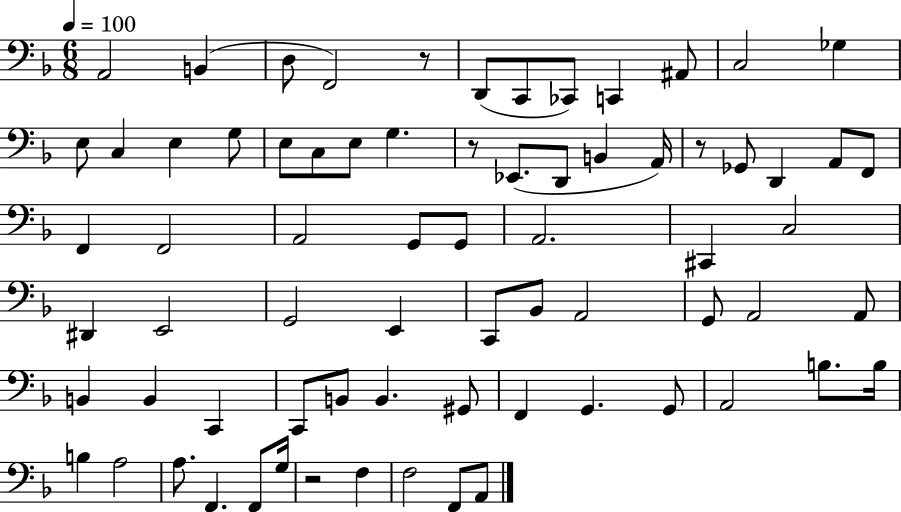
{
  \clef bass
  \numericTimeSignature
  \time 6/8
  \key f \major
  \tempo 4 = 100
  a,2 b,4( | d8 f,2) r8 | d,8( c,8 ces,8) c,4 ais,8 | c2 ges4 | \break e8 c4 e4 g8 | e8 c8 e8 g4. | r8 ees,8.( d,8 b,4 a,16) | r8 ges,8 d,4 a,8 f,8 | \break f,4 f,2 | a,2 g,8 g,8 | a,2. | cis,4 c2 | \break dis,4 e,2 | g,2 e,4 | c,8 bes,8 a,2 | g,8 a,2 a,8 | \break b,4 b,4 c,4 | c,8 b,8 b,4. gis,8 | f,4 g,4. g,8 | a,2 b8. b16 | \break b4 a2 | a8. f,4. f,8 g16 | r2 f4 | f2 f,8 a,8 | \break \bar "|."
}